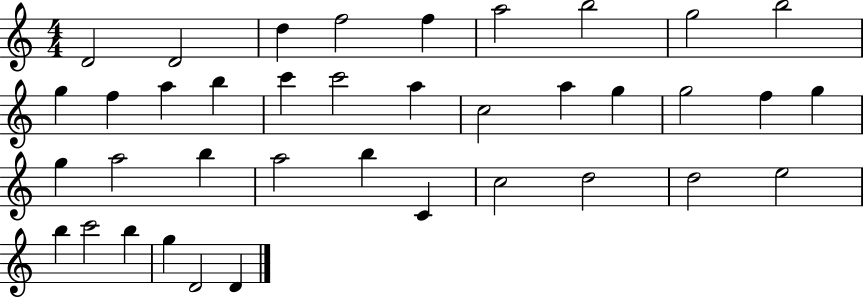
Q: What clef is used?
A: treble